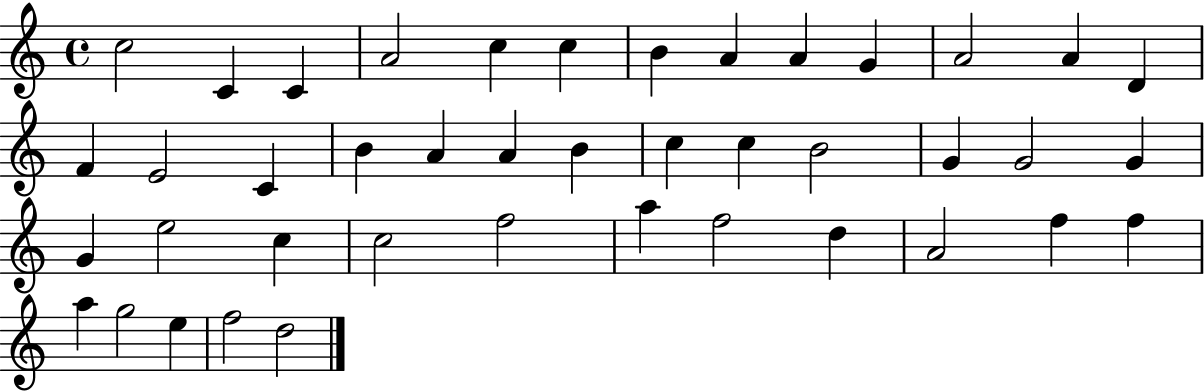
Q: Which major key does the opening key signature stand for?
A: C major